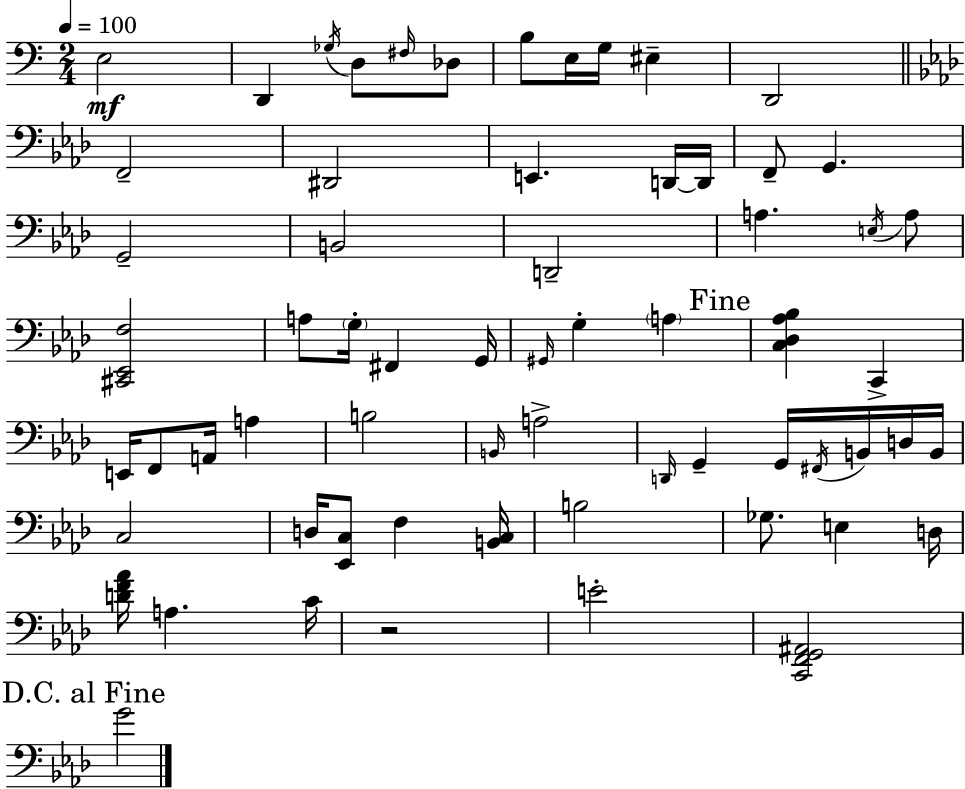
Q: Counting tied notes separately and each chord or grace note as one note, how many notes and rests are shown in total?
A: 64